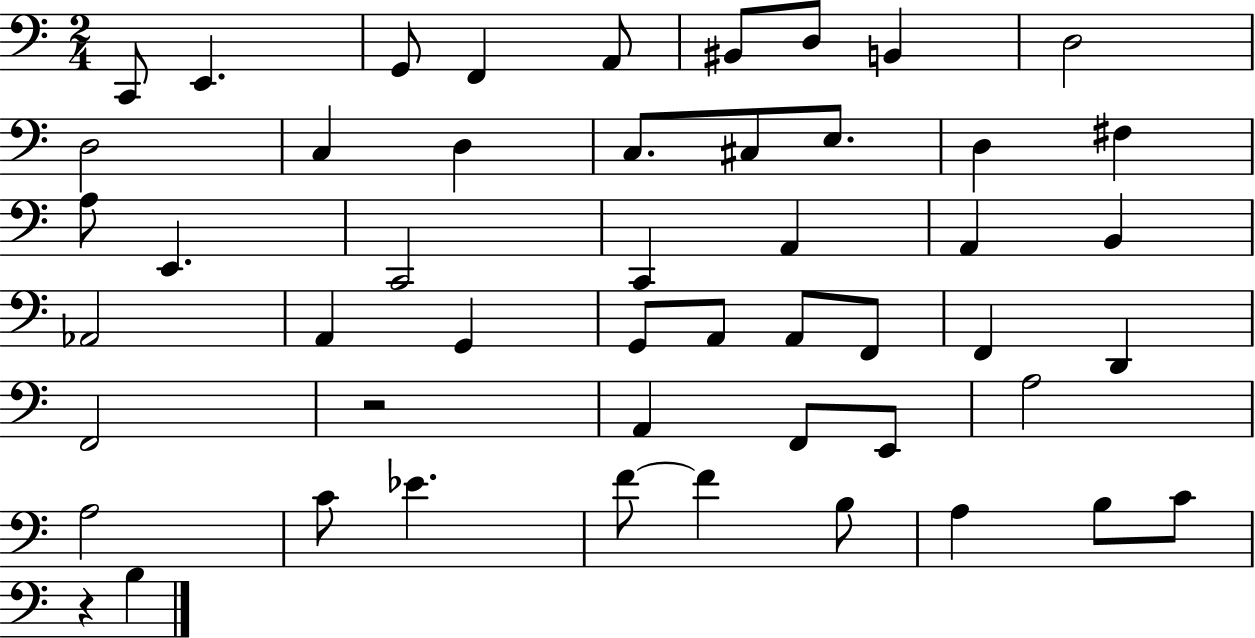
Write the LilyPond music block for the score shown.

{
  \clef bass
  \numericTimeSignature
  \time 2/4
  \key c \major
  c,8 e,4. | g,8 f,4 a,8 | bis,8 d8 b,4 | d2 | \break d2 | c4 d4 | c8. cis8 e8. | d4 fis4 | \break a8 e,4. | c,2 | c,4 a,4 | a,4 b,4 | \break aes,2 | a,4 g,4 | g,8 a,8 a,8 f,8 | f,4 d,4 | \break f,2 | r2 | a,4 f,8 e,8 | a2 | \break a2 | c'8 ees'4. | f'8~ f'4 b8 | a4 b8 c'8 | \break r4 b4 | \bar "|."
}